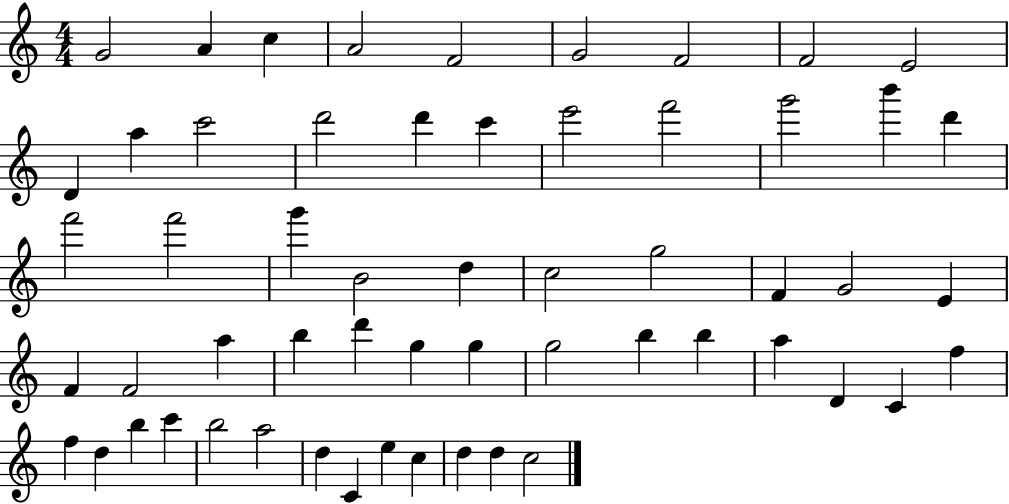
{
  \clef treble
  \numericTimeSignature
  \time 4/4
  \key c \major
  g'2 a'4 c''4 | a'2 f'2 | g'2 f'2 | f'2 e'2 | \break d'4 a''4 c'''2 | d'''2 d'''4 c'''4 | e'''2 f'''2 | g'''2 b'''4 d'''4 | \break f'''2 f'''2 | g'''4 b'2 d''4 | c''2 g''2 | f'4 g'2 e'4 | \break f'4 f'2 a''4 | b''4 d'''4 g''4 g''4 | g''2 b''4 b''4 | a''4 d'4 c'4 f''4 | \break f''4 d''4 b''4 c'''4 | b''2 a''2 | d''4 c'4 e''4 c''4 | d''4 d''4 c''2 | \break \bar "|."
}